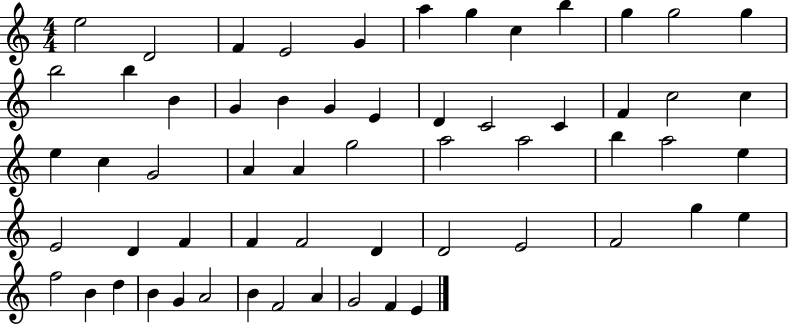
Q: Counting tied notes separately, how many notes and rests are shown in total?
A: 59